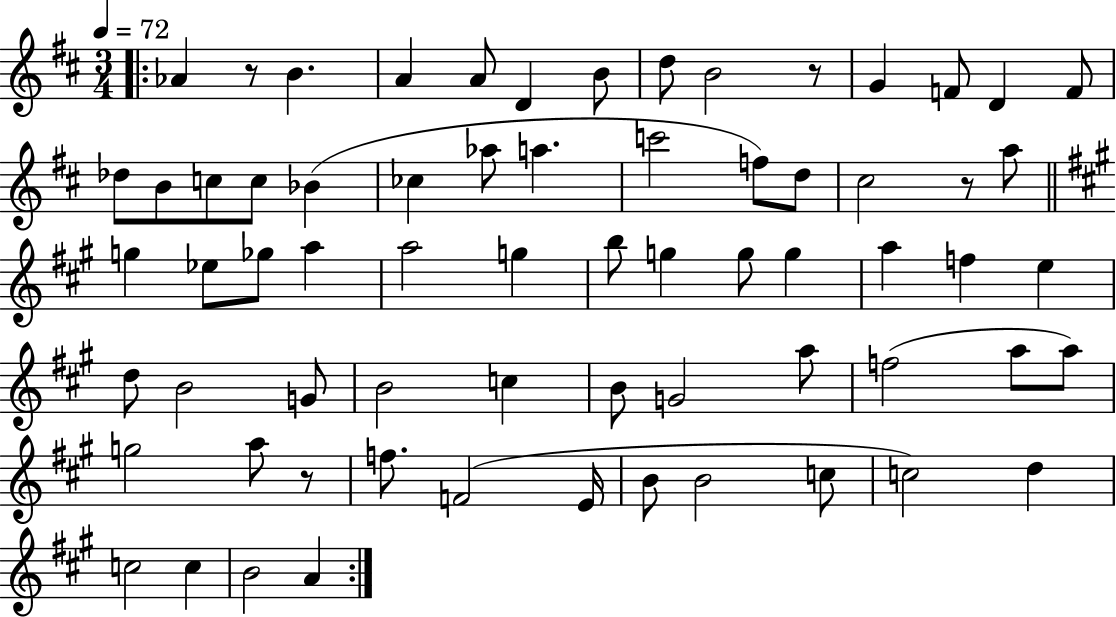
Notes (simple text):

Ab4/q R/e B4/q. A4/q A4/e D4/q B4/e D5/e B4/h R/e G4/q F4/e D4/q F4/e Db5/e B4/e C5/e C5/e Bb4/q Cb5/q Ab5/e A5/q. C6/h F5/e D5/e C#5/h R/e A5/e G5/q Eb5/e Gb5/e A5/q A5/h G5/q B5/e G5/q G5/e G5/q A5/q F5/q E5/q D5/e B4/h G4/e B4/h C5/q B4/e G4/h A5/e F5/h A5/e A5/e G5/h A5/e R/e F5/e. F4/h E4/s B4/e B4/h C5/e C5/h D5/q C5/h C5/q B4/h A4/q